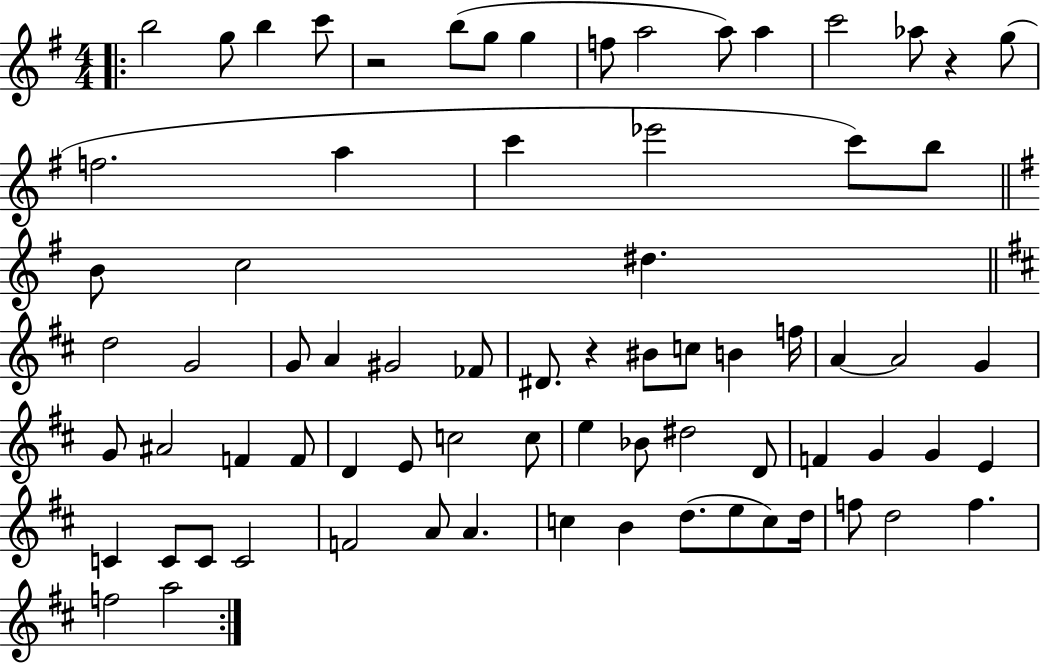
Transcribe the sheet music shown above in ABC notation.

X:1
T:
M:4/4
L:1/8
K:G
|: b4 g b2 c' | z4 (b g g2 | =f a4 a) a2 | c'4 _a z2 (g |
=f6 a2 | c'2 _e'4 c') b ||
K:Em
B c4 ^d3 ||
K:Bm
d4 G4 | G A2 ^G4 _F | ^D3/2 z2 ^B =c =B2 =f/2 | A2- A4 G2 |
G ^A4 =F2 =F | D2 E =c4 =c | e2 _B ^d4 =D | =F2 G2 G2 E2 |
=C2 =C =C =C4 | =F4 A A3 | =c2 B2 (d3/2 e =c) d/2 | =f d4 =f3 |
=f4 a4 :|